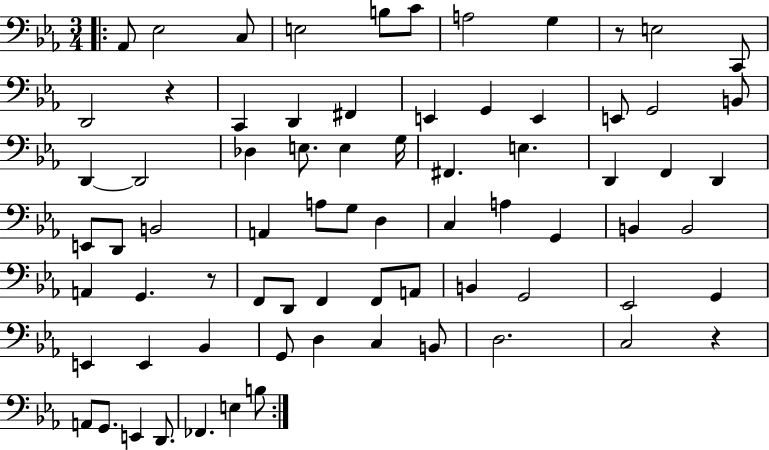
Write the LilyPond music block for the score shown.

{
  \clef bass
  \numericTimeSignature
  \time 3/4
  \key ees \major
  \repeat volta 2 { \bar ".|:" aes,8 ees2 c8 | e2 b8 c'8 | a2 g4 | r8 e2 c,8 | \break d,2 r4 | c,4 d,4 fis,4 | e,4 g,4 e,4 | e,8 g,2 b,8 | \break d,4~ d,2 | des4 e8. e4 g16 | fis,4. e4. | d,4 f,4 d,4 | \break e,8 d,8 b,2 | a,4 a8 g8 d4 | c4 a4 g,4 | b,4 b,2 | \break a,4 g,4. r8 | f,8 d,8 f,4 f,8 a,8 | b,4 g,2 | ees,2 g,4 | \break e,4 e,4 bes,4 | g,8 d4 c4 b,8 | d2. | c2 r4 | \break a,8 g,8. e,4 d,8. | fes,4. e4 b8 | }
}